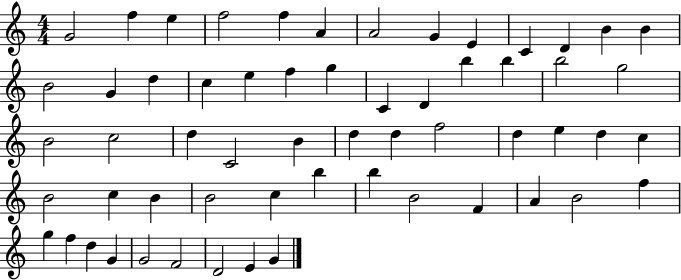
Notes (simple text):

G4/h F5/q E5/q F5/h F5/q A4/q A4/h G4/q E4/q C4/q D4/q B4/q B4/q B4/h G4/q D5/q C5/q E5/q F5/q G5/q C4/q D4/q B5/q B5/q B5/h G5/h B4/h C5/h D5/q C4/h B4/q D5/q D5/q F5/h D5/q E5/q D5/q C5/q B4/h C5/q B4/q B4/h C5/q B5/q B5/q B4/h F4/q A4/q B4/h F5/q G5/q F5/q D5/q G4/q G4/h F4/h D4/h E4/q G4/q